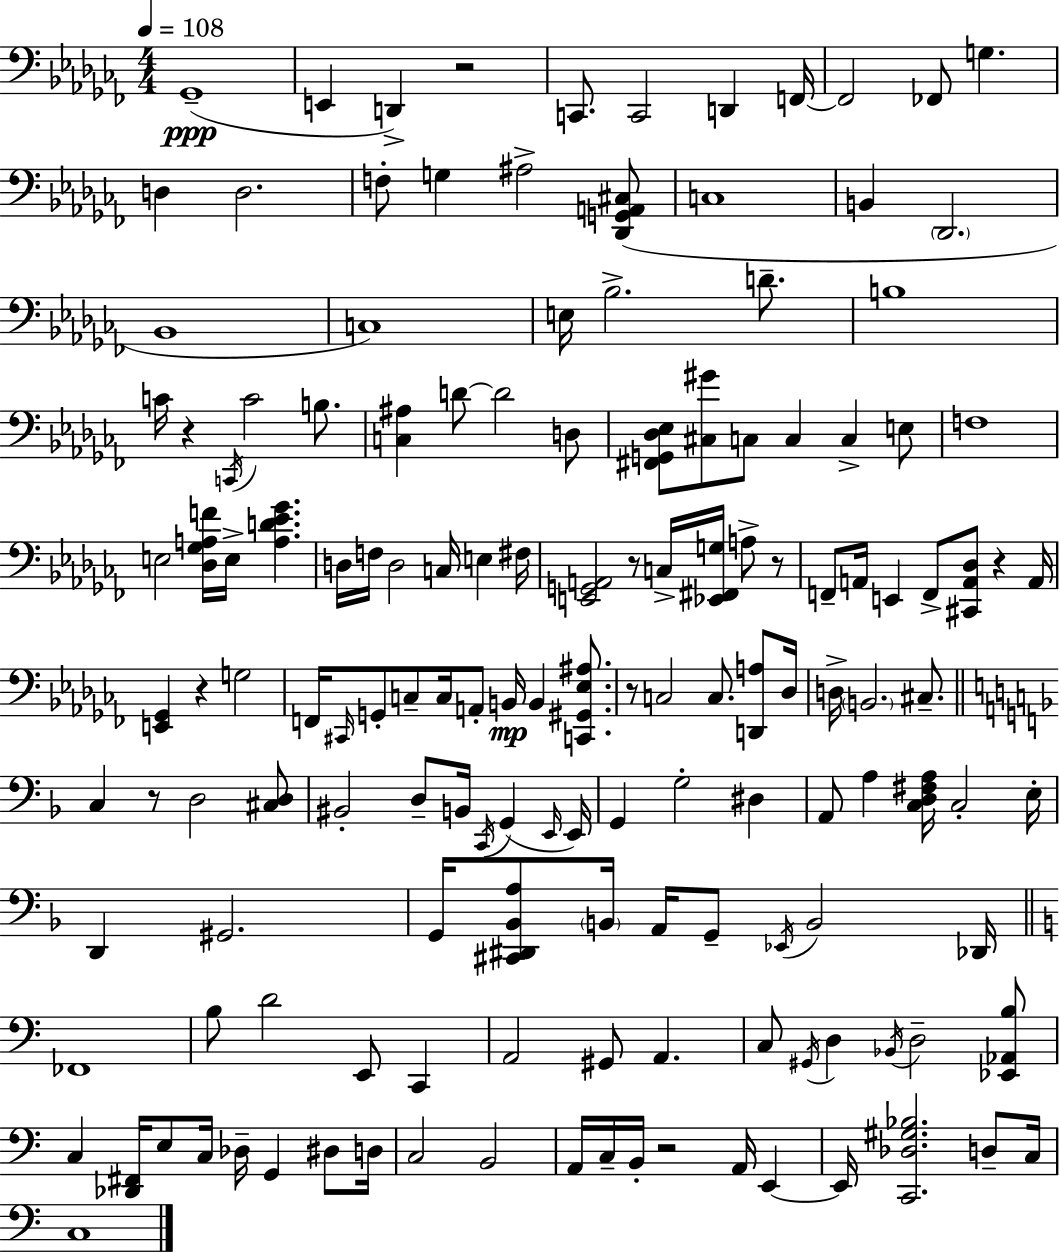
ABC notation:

X:1
T:
M:4/4
L:1/8
Q:1/4=108
K:Abm clef=bass
(!ppp!!tenuto!G,,8 | =E,,2 !accent!=D,,2) z4 | =C,,3/2 =C,,4 =D,,2 =F,,/2- | =F,,4 _F,, =G,3 |
=D,2 =D,6 | .=F, =G,2 !accent!^A,4 ([D,,=G,,=A,,^C,] | =C,8 | =B,,2 D,,6 |
B,,8 | =C,8) | =E,/2 !accent!B,6 !tenuto!=D3/2 | =B,8 |
=C/2 z2 {/=C,,/2} =C4 =B,3/2 | [=C,^A,]2 =D- =D4 =D, | [^F,,=G,,D,E,] [^C,^G] =C, =C,2 !accent!=C,2 =E, | =F,8 |
=E,4 [D,G,=A,=F]/2 !accent!=E,/2 [=A,=D_EG]3 | =D,/2 =F,/2 =D,4 =C,/2 =E,2 ^F,/2 | [=E,,=G,,=A,,]4 z !accent!=C,/2 [_E,,^F,,=G,]/2 !accent!=A, z | !tenuto!=F,, =A,,/2 =E,,2 !accent!=F,, [^C,,=A,,D,] z2 =A,,/2 |
[=E,,G,,]2 z2 =G,4 | =F,,/2 {^C,,/2} .=G,, !tenuto!=C, =C,/2 .=A,, !mp!=B,,/2 =B,,2 [=C,,^G,,E,^A,]3/2 | z =C,4 =C,3/2 [=D,,=A,] _D,/2 | !accent!=D,/2 =B,,6 !tenuto!^C,3/2 ||
K:F clef=bass
C,2 z D,4 [^C,D,] | .^B,,4 !tenuto!D, =B,,/2 {/C,,/2} (G,,2 {E,,/2} E,,/2) | G,,2 .G,4 ^D,2 | A,, A,2 [C,D,^F,A,]/2 .C,4 .E,/2 |
D,,2 ^G,,6 | G,,/2 [^C,,^D,,B,,A,] =B,,/2 A,,/2 !tenuto!G,, {/_E,,/2} =B,,4 _D,,/2 ||
K:C clef=bass
_F,,8 | B, D4 E,, C,,2 | A,,4 ^G,, A,,3 | C, {/^G,,/2} D,2 {/_B,,/2} !tenuto!D,4 [_E,,_A,,=B,] |
C,2 [_D,,^F,,]/2 E, C,/2 !tenuto!_D,/2 G,,2 ^D, =D,/2 | C,4 B,,4 | A,,/2 !tenuto!C,/2 .B,,/2 z4 A,,/2 E,,2- | E,,/2 [C,,_D,^G,_B,]6 !tenuto!=D, C,/2 |
C,8 |]